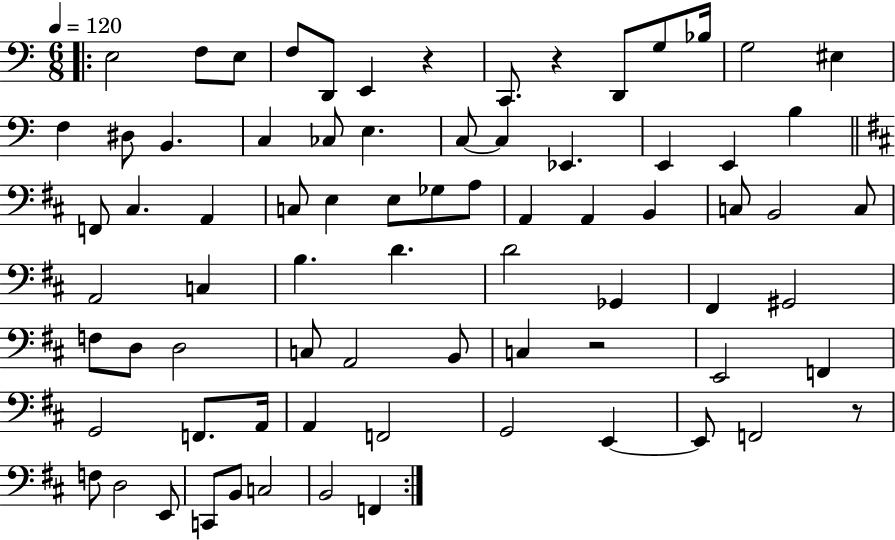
E3/h F3/e E3/e F3/e D2/e E2/q R/q C2/e. R/q D2/e G3/e Bb3/s G3/h E#3/q F3/q D#3/e B2/q. C3/q Cb3/e E3/q. C3/e C3/q Eb2/q. E2/q E2/q B3/q F2/e C#3/q. A2/q C3/e E3/q E3/e Gb3/e A3/e A2/q A2/q B2/q C3/e B2/h C3/e A2/h C3/q B3/q. D4/q. D4/h Gb2/q F#2/q G#2/h F3/e D3/e D3/h C3/e A2/h B2/e C3/q R/h E2/h F2/q G2/h F2/e. A2/s A2/q F2/h G2/h E2/q E2/e F2/h R/e F3/e D3/h E2/e C2/e B2/e C3/h B2/h F2/q